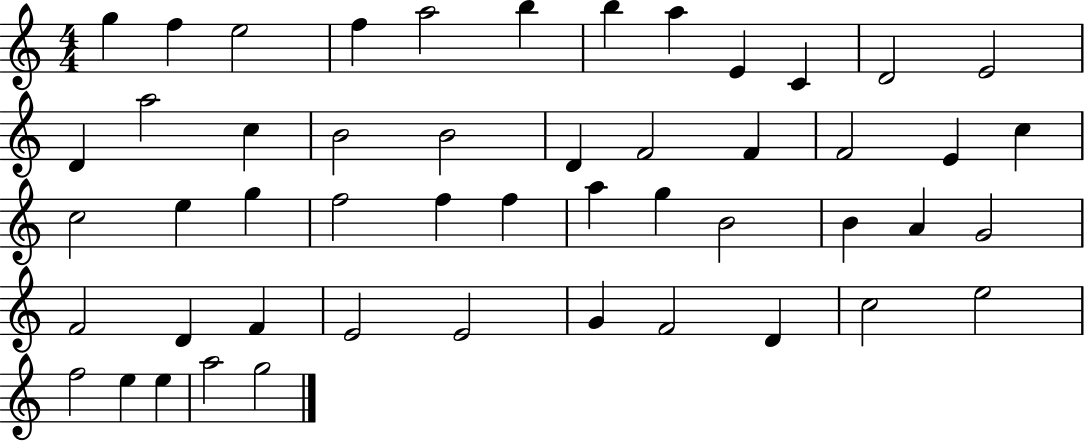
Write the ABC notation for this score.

X:1
T:
M:4/4
L:1/8
K:C
g2 f2 e4 | f2 a4 b2 | b2 a2 E2 C2 | D4 E4 |
D2 a4 c2 | B4 B4 | D2 F4 F2 | F4 E2 c2 |
c4 e2 g2 | f4 f2 f2 | a2 g2 B4 | B2 A2 G4 |
F4 D2 F2 | E4 E4 | G2 F4 D2 | c4 e4 |
f4 e2 e2 | a4 g4 |]